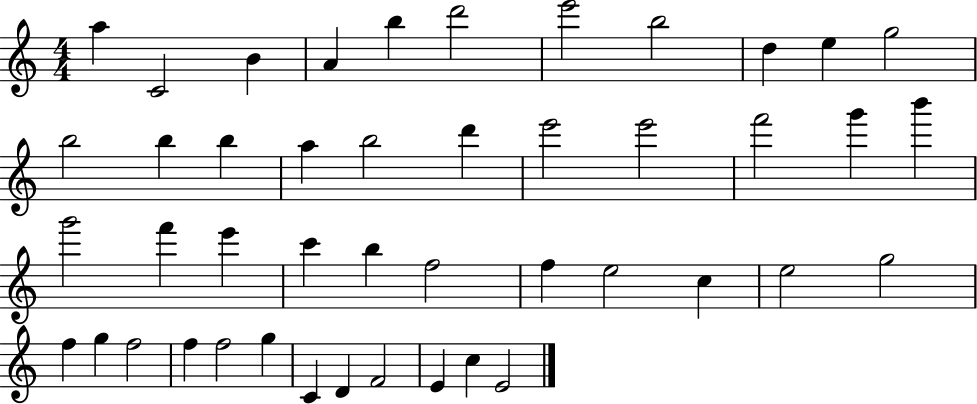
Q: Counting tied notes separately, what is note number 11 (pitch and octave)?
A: G5